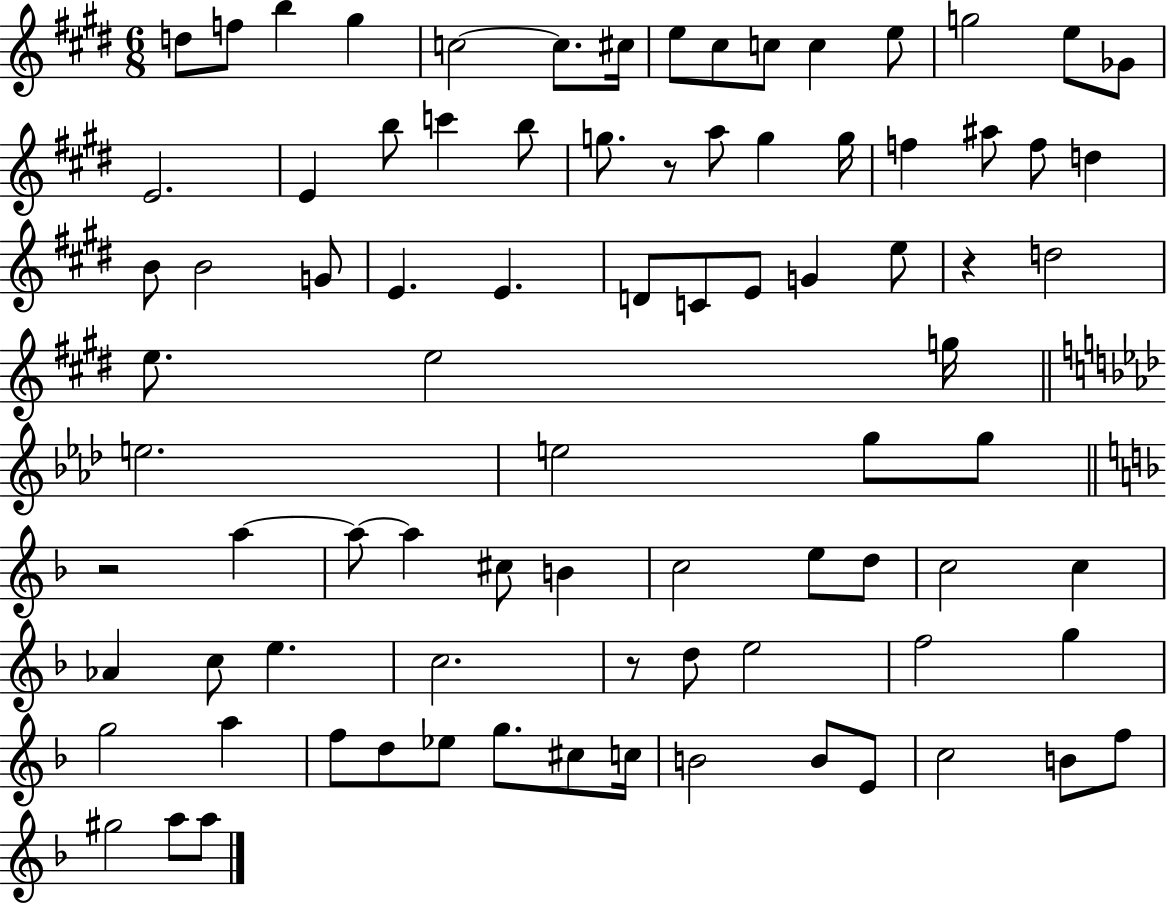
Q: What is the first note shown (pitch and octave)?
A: D5